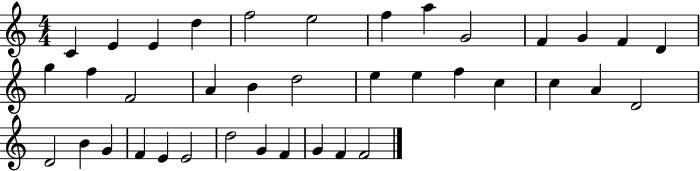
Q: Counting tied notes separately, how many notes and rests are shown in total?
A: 38